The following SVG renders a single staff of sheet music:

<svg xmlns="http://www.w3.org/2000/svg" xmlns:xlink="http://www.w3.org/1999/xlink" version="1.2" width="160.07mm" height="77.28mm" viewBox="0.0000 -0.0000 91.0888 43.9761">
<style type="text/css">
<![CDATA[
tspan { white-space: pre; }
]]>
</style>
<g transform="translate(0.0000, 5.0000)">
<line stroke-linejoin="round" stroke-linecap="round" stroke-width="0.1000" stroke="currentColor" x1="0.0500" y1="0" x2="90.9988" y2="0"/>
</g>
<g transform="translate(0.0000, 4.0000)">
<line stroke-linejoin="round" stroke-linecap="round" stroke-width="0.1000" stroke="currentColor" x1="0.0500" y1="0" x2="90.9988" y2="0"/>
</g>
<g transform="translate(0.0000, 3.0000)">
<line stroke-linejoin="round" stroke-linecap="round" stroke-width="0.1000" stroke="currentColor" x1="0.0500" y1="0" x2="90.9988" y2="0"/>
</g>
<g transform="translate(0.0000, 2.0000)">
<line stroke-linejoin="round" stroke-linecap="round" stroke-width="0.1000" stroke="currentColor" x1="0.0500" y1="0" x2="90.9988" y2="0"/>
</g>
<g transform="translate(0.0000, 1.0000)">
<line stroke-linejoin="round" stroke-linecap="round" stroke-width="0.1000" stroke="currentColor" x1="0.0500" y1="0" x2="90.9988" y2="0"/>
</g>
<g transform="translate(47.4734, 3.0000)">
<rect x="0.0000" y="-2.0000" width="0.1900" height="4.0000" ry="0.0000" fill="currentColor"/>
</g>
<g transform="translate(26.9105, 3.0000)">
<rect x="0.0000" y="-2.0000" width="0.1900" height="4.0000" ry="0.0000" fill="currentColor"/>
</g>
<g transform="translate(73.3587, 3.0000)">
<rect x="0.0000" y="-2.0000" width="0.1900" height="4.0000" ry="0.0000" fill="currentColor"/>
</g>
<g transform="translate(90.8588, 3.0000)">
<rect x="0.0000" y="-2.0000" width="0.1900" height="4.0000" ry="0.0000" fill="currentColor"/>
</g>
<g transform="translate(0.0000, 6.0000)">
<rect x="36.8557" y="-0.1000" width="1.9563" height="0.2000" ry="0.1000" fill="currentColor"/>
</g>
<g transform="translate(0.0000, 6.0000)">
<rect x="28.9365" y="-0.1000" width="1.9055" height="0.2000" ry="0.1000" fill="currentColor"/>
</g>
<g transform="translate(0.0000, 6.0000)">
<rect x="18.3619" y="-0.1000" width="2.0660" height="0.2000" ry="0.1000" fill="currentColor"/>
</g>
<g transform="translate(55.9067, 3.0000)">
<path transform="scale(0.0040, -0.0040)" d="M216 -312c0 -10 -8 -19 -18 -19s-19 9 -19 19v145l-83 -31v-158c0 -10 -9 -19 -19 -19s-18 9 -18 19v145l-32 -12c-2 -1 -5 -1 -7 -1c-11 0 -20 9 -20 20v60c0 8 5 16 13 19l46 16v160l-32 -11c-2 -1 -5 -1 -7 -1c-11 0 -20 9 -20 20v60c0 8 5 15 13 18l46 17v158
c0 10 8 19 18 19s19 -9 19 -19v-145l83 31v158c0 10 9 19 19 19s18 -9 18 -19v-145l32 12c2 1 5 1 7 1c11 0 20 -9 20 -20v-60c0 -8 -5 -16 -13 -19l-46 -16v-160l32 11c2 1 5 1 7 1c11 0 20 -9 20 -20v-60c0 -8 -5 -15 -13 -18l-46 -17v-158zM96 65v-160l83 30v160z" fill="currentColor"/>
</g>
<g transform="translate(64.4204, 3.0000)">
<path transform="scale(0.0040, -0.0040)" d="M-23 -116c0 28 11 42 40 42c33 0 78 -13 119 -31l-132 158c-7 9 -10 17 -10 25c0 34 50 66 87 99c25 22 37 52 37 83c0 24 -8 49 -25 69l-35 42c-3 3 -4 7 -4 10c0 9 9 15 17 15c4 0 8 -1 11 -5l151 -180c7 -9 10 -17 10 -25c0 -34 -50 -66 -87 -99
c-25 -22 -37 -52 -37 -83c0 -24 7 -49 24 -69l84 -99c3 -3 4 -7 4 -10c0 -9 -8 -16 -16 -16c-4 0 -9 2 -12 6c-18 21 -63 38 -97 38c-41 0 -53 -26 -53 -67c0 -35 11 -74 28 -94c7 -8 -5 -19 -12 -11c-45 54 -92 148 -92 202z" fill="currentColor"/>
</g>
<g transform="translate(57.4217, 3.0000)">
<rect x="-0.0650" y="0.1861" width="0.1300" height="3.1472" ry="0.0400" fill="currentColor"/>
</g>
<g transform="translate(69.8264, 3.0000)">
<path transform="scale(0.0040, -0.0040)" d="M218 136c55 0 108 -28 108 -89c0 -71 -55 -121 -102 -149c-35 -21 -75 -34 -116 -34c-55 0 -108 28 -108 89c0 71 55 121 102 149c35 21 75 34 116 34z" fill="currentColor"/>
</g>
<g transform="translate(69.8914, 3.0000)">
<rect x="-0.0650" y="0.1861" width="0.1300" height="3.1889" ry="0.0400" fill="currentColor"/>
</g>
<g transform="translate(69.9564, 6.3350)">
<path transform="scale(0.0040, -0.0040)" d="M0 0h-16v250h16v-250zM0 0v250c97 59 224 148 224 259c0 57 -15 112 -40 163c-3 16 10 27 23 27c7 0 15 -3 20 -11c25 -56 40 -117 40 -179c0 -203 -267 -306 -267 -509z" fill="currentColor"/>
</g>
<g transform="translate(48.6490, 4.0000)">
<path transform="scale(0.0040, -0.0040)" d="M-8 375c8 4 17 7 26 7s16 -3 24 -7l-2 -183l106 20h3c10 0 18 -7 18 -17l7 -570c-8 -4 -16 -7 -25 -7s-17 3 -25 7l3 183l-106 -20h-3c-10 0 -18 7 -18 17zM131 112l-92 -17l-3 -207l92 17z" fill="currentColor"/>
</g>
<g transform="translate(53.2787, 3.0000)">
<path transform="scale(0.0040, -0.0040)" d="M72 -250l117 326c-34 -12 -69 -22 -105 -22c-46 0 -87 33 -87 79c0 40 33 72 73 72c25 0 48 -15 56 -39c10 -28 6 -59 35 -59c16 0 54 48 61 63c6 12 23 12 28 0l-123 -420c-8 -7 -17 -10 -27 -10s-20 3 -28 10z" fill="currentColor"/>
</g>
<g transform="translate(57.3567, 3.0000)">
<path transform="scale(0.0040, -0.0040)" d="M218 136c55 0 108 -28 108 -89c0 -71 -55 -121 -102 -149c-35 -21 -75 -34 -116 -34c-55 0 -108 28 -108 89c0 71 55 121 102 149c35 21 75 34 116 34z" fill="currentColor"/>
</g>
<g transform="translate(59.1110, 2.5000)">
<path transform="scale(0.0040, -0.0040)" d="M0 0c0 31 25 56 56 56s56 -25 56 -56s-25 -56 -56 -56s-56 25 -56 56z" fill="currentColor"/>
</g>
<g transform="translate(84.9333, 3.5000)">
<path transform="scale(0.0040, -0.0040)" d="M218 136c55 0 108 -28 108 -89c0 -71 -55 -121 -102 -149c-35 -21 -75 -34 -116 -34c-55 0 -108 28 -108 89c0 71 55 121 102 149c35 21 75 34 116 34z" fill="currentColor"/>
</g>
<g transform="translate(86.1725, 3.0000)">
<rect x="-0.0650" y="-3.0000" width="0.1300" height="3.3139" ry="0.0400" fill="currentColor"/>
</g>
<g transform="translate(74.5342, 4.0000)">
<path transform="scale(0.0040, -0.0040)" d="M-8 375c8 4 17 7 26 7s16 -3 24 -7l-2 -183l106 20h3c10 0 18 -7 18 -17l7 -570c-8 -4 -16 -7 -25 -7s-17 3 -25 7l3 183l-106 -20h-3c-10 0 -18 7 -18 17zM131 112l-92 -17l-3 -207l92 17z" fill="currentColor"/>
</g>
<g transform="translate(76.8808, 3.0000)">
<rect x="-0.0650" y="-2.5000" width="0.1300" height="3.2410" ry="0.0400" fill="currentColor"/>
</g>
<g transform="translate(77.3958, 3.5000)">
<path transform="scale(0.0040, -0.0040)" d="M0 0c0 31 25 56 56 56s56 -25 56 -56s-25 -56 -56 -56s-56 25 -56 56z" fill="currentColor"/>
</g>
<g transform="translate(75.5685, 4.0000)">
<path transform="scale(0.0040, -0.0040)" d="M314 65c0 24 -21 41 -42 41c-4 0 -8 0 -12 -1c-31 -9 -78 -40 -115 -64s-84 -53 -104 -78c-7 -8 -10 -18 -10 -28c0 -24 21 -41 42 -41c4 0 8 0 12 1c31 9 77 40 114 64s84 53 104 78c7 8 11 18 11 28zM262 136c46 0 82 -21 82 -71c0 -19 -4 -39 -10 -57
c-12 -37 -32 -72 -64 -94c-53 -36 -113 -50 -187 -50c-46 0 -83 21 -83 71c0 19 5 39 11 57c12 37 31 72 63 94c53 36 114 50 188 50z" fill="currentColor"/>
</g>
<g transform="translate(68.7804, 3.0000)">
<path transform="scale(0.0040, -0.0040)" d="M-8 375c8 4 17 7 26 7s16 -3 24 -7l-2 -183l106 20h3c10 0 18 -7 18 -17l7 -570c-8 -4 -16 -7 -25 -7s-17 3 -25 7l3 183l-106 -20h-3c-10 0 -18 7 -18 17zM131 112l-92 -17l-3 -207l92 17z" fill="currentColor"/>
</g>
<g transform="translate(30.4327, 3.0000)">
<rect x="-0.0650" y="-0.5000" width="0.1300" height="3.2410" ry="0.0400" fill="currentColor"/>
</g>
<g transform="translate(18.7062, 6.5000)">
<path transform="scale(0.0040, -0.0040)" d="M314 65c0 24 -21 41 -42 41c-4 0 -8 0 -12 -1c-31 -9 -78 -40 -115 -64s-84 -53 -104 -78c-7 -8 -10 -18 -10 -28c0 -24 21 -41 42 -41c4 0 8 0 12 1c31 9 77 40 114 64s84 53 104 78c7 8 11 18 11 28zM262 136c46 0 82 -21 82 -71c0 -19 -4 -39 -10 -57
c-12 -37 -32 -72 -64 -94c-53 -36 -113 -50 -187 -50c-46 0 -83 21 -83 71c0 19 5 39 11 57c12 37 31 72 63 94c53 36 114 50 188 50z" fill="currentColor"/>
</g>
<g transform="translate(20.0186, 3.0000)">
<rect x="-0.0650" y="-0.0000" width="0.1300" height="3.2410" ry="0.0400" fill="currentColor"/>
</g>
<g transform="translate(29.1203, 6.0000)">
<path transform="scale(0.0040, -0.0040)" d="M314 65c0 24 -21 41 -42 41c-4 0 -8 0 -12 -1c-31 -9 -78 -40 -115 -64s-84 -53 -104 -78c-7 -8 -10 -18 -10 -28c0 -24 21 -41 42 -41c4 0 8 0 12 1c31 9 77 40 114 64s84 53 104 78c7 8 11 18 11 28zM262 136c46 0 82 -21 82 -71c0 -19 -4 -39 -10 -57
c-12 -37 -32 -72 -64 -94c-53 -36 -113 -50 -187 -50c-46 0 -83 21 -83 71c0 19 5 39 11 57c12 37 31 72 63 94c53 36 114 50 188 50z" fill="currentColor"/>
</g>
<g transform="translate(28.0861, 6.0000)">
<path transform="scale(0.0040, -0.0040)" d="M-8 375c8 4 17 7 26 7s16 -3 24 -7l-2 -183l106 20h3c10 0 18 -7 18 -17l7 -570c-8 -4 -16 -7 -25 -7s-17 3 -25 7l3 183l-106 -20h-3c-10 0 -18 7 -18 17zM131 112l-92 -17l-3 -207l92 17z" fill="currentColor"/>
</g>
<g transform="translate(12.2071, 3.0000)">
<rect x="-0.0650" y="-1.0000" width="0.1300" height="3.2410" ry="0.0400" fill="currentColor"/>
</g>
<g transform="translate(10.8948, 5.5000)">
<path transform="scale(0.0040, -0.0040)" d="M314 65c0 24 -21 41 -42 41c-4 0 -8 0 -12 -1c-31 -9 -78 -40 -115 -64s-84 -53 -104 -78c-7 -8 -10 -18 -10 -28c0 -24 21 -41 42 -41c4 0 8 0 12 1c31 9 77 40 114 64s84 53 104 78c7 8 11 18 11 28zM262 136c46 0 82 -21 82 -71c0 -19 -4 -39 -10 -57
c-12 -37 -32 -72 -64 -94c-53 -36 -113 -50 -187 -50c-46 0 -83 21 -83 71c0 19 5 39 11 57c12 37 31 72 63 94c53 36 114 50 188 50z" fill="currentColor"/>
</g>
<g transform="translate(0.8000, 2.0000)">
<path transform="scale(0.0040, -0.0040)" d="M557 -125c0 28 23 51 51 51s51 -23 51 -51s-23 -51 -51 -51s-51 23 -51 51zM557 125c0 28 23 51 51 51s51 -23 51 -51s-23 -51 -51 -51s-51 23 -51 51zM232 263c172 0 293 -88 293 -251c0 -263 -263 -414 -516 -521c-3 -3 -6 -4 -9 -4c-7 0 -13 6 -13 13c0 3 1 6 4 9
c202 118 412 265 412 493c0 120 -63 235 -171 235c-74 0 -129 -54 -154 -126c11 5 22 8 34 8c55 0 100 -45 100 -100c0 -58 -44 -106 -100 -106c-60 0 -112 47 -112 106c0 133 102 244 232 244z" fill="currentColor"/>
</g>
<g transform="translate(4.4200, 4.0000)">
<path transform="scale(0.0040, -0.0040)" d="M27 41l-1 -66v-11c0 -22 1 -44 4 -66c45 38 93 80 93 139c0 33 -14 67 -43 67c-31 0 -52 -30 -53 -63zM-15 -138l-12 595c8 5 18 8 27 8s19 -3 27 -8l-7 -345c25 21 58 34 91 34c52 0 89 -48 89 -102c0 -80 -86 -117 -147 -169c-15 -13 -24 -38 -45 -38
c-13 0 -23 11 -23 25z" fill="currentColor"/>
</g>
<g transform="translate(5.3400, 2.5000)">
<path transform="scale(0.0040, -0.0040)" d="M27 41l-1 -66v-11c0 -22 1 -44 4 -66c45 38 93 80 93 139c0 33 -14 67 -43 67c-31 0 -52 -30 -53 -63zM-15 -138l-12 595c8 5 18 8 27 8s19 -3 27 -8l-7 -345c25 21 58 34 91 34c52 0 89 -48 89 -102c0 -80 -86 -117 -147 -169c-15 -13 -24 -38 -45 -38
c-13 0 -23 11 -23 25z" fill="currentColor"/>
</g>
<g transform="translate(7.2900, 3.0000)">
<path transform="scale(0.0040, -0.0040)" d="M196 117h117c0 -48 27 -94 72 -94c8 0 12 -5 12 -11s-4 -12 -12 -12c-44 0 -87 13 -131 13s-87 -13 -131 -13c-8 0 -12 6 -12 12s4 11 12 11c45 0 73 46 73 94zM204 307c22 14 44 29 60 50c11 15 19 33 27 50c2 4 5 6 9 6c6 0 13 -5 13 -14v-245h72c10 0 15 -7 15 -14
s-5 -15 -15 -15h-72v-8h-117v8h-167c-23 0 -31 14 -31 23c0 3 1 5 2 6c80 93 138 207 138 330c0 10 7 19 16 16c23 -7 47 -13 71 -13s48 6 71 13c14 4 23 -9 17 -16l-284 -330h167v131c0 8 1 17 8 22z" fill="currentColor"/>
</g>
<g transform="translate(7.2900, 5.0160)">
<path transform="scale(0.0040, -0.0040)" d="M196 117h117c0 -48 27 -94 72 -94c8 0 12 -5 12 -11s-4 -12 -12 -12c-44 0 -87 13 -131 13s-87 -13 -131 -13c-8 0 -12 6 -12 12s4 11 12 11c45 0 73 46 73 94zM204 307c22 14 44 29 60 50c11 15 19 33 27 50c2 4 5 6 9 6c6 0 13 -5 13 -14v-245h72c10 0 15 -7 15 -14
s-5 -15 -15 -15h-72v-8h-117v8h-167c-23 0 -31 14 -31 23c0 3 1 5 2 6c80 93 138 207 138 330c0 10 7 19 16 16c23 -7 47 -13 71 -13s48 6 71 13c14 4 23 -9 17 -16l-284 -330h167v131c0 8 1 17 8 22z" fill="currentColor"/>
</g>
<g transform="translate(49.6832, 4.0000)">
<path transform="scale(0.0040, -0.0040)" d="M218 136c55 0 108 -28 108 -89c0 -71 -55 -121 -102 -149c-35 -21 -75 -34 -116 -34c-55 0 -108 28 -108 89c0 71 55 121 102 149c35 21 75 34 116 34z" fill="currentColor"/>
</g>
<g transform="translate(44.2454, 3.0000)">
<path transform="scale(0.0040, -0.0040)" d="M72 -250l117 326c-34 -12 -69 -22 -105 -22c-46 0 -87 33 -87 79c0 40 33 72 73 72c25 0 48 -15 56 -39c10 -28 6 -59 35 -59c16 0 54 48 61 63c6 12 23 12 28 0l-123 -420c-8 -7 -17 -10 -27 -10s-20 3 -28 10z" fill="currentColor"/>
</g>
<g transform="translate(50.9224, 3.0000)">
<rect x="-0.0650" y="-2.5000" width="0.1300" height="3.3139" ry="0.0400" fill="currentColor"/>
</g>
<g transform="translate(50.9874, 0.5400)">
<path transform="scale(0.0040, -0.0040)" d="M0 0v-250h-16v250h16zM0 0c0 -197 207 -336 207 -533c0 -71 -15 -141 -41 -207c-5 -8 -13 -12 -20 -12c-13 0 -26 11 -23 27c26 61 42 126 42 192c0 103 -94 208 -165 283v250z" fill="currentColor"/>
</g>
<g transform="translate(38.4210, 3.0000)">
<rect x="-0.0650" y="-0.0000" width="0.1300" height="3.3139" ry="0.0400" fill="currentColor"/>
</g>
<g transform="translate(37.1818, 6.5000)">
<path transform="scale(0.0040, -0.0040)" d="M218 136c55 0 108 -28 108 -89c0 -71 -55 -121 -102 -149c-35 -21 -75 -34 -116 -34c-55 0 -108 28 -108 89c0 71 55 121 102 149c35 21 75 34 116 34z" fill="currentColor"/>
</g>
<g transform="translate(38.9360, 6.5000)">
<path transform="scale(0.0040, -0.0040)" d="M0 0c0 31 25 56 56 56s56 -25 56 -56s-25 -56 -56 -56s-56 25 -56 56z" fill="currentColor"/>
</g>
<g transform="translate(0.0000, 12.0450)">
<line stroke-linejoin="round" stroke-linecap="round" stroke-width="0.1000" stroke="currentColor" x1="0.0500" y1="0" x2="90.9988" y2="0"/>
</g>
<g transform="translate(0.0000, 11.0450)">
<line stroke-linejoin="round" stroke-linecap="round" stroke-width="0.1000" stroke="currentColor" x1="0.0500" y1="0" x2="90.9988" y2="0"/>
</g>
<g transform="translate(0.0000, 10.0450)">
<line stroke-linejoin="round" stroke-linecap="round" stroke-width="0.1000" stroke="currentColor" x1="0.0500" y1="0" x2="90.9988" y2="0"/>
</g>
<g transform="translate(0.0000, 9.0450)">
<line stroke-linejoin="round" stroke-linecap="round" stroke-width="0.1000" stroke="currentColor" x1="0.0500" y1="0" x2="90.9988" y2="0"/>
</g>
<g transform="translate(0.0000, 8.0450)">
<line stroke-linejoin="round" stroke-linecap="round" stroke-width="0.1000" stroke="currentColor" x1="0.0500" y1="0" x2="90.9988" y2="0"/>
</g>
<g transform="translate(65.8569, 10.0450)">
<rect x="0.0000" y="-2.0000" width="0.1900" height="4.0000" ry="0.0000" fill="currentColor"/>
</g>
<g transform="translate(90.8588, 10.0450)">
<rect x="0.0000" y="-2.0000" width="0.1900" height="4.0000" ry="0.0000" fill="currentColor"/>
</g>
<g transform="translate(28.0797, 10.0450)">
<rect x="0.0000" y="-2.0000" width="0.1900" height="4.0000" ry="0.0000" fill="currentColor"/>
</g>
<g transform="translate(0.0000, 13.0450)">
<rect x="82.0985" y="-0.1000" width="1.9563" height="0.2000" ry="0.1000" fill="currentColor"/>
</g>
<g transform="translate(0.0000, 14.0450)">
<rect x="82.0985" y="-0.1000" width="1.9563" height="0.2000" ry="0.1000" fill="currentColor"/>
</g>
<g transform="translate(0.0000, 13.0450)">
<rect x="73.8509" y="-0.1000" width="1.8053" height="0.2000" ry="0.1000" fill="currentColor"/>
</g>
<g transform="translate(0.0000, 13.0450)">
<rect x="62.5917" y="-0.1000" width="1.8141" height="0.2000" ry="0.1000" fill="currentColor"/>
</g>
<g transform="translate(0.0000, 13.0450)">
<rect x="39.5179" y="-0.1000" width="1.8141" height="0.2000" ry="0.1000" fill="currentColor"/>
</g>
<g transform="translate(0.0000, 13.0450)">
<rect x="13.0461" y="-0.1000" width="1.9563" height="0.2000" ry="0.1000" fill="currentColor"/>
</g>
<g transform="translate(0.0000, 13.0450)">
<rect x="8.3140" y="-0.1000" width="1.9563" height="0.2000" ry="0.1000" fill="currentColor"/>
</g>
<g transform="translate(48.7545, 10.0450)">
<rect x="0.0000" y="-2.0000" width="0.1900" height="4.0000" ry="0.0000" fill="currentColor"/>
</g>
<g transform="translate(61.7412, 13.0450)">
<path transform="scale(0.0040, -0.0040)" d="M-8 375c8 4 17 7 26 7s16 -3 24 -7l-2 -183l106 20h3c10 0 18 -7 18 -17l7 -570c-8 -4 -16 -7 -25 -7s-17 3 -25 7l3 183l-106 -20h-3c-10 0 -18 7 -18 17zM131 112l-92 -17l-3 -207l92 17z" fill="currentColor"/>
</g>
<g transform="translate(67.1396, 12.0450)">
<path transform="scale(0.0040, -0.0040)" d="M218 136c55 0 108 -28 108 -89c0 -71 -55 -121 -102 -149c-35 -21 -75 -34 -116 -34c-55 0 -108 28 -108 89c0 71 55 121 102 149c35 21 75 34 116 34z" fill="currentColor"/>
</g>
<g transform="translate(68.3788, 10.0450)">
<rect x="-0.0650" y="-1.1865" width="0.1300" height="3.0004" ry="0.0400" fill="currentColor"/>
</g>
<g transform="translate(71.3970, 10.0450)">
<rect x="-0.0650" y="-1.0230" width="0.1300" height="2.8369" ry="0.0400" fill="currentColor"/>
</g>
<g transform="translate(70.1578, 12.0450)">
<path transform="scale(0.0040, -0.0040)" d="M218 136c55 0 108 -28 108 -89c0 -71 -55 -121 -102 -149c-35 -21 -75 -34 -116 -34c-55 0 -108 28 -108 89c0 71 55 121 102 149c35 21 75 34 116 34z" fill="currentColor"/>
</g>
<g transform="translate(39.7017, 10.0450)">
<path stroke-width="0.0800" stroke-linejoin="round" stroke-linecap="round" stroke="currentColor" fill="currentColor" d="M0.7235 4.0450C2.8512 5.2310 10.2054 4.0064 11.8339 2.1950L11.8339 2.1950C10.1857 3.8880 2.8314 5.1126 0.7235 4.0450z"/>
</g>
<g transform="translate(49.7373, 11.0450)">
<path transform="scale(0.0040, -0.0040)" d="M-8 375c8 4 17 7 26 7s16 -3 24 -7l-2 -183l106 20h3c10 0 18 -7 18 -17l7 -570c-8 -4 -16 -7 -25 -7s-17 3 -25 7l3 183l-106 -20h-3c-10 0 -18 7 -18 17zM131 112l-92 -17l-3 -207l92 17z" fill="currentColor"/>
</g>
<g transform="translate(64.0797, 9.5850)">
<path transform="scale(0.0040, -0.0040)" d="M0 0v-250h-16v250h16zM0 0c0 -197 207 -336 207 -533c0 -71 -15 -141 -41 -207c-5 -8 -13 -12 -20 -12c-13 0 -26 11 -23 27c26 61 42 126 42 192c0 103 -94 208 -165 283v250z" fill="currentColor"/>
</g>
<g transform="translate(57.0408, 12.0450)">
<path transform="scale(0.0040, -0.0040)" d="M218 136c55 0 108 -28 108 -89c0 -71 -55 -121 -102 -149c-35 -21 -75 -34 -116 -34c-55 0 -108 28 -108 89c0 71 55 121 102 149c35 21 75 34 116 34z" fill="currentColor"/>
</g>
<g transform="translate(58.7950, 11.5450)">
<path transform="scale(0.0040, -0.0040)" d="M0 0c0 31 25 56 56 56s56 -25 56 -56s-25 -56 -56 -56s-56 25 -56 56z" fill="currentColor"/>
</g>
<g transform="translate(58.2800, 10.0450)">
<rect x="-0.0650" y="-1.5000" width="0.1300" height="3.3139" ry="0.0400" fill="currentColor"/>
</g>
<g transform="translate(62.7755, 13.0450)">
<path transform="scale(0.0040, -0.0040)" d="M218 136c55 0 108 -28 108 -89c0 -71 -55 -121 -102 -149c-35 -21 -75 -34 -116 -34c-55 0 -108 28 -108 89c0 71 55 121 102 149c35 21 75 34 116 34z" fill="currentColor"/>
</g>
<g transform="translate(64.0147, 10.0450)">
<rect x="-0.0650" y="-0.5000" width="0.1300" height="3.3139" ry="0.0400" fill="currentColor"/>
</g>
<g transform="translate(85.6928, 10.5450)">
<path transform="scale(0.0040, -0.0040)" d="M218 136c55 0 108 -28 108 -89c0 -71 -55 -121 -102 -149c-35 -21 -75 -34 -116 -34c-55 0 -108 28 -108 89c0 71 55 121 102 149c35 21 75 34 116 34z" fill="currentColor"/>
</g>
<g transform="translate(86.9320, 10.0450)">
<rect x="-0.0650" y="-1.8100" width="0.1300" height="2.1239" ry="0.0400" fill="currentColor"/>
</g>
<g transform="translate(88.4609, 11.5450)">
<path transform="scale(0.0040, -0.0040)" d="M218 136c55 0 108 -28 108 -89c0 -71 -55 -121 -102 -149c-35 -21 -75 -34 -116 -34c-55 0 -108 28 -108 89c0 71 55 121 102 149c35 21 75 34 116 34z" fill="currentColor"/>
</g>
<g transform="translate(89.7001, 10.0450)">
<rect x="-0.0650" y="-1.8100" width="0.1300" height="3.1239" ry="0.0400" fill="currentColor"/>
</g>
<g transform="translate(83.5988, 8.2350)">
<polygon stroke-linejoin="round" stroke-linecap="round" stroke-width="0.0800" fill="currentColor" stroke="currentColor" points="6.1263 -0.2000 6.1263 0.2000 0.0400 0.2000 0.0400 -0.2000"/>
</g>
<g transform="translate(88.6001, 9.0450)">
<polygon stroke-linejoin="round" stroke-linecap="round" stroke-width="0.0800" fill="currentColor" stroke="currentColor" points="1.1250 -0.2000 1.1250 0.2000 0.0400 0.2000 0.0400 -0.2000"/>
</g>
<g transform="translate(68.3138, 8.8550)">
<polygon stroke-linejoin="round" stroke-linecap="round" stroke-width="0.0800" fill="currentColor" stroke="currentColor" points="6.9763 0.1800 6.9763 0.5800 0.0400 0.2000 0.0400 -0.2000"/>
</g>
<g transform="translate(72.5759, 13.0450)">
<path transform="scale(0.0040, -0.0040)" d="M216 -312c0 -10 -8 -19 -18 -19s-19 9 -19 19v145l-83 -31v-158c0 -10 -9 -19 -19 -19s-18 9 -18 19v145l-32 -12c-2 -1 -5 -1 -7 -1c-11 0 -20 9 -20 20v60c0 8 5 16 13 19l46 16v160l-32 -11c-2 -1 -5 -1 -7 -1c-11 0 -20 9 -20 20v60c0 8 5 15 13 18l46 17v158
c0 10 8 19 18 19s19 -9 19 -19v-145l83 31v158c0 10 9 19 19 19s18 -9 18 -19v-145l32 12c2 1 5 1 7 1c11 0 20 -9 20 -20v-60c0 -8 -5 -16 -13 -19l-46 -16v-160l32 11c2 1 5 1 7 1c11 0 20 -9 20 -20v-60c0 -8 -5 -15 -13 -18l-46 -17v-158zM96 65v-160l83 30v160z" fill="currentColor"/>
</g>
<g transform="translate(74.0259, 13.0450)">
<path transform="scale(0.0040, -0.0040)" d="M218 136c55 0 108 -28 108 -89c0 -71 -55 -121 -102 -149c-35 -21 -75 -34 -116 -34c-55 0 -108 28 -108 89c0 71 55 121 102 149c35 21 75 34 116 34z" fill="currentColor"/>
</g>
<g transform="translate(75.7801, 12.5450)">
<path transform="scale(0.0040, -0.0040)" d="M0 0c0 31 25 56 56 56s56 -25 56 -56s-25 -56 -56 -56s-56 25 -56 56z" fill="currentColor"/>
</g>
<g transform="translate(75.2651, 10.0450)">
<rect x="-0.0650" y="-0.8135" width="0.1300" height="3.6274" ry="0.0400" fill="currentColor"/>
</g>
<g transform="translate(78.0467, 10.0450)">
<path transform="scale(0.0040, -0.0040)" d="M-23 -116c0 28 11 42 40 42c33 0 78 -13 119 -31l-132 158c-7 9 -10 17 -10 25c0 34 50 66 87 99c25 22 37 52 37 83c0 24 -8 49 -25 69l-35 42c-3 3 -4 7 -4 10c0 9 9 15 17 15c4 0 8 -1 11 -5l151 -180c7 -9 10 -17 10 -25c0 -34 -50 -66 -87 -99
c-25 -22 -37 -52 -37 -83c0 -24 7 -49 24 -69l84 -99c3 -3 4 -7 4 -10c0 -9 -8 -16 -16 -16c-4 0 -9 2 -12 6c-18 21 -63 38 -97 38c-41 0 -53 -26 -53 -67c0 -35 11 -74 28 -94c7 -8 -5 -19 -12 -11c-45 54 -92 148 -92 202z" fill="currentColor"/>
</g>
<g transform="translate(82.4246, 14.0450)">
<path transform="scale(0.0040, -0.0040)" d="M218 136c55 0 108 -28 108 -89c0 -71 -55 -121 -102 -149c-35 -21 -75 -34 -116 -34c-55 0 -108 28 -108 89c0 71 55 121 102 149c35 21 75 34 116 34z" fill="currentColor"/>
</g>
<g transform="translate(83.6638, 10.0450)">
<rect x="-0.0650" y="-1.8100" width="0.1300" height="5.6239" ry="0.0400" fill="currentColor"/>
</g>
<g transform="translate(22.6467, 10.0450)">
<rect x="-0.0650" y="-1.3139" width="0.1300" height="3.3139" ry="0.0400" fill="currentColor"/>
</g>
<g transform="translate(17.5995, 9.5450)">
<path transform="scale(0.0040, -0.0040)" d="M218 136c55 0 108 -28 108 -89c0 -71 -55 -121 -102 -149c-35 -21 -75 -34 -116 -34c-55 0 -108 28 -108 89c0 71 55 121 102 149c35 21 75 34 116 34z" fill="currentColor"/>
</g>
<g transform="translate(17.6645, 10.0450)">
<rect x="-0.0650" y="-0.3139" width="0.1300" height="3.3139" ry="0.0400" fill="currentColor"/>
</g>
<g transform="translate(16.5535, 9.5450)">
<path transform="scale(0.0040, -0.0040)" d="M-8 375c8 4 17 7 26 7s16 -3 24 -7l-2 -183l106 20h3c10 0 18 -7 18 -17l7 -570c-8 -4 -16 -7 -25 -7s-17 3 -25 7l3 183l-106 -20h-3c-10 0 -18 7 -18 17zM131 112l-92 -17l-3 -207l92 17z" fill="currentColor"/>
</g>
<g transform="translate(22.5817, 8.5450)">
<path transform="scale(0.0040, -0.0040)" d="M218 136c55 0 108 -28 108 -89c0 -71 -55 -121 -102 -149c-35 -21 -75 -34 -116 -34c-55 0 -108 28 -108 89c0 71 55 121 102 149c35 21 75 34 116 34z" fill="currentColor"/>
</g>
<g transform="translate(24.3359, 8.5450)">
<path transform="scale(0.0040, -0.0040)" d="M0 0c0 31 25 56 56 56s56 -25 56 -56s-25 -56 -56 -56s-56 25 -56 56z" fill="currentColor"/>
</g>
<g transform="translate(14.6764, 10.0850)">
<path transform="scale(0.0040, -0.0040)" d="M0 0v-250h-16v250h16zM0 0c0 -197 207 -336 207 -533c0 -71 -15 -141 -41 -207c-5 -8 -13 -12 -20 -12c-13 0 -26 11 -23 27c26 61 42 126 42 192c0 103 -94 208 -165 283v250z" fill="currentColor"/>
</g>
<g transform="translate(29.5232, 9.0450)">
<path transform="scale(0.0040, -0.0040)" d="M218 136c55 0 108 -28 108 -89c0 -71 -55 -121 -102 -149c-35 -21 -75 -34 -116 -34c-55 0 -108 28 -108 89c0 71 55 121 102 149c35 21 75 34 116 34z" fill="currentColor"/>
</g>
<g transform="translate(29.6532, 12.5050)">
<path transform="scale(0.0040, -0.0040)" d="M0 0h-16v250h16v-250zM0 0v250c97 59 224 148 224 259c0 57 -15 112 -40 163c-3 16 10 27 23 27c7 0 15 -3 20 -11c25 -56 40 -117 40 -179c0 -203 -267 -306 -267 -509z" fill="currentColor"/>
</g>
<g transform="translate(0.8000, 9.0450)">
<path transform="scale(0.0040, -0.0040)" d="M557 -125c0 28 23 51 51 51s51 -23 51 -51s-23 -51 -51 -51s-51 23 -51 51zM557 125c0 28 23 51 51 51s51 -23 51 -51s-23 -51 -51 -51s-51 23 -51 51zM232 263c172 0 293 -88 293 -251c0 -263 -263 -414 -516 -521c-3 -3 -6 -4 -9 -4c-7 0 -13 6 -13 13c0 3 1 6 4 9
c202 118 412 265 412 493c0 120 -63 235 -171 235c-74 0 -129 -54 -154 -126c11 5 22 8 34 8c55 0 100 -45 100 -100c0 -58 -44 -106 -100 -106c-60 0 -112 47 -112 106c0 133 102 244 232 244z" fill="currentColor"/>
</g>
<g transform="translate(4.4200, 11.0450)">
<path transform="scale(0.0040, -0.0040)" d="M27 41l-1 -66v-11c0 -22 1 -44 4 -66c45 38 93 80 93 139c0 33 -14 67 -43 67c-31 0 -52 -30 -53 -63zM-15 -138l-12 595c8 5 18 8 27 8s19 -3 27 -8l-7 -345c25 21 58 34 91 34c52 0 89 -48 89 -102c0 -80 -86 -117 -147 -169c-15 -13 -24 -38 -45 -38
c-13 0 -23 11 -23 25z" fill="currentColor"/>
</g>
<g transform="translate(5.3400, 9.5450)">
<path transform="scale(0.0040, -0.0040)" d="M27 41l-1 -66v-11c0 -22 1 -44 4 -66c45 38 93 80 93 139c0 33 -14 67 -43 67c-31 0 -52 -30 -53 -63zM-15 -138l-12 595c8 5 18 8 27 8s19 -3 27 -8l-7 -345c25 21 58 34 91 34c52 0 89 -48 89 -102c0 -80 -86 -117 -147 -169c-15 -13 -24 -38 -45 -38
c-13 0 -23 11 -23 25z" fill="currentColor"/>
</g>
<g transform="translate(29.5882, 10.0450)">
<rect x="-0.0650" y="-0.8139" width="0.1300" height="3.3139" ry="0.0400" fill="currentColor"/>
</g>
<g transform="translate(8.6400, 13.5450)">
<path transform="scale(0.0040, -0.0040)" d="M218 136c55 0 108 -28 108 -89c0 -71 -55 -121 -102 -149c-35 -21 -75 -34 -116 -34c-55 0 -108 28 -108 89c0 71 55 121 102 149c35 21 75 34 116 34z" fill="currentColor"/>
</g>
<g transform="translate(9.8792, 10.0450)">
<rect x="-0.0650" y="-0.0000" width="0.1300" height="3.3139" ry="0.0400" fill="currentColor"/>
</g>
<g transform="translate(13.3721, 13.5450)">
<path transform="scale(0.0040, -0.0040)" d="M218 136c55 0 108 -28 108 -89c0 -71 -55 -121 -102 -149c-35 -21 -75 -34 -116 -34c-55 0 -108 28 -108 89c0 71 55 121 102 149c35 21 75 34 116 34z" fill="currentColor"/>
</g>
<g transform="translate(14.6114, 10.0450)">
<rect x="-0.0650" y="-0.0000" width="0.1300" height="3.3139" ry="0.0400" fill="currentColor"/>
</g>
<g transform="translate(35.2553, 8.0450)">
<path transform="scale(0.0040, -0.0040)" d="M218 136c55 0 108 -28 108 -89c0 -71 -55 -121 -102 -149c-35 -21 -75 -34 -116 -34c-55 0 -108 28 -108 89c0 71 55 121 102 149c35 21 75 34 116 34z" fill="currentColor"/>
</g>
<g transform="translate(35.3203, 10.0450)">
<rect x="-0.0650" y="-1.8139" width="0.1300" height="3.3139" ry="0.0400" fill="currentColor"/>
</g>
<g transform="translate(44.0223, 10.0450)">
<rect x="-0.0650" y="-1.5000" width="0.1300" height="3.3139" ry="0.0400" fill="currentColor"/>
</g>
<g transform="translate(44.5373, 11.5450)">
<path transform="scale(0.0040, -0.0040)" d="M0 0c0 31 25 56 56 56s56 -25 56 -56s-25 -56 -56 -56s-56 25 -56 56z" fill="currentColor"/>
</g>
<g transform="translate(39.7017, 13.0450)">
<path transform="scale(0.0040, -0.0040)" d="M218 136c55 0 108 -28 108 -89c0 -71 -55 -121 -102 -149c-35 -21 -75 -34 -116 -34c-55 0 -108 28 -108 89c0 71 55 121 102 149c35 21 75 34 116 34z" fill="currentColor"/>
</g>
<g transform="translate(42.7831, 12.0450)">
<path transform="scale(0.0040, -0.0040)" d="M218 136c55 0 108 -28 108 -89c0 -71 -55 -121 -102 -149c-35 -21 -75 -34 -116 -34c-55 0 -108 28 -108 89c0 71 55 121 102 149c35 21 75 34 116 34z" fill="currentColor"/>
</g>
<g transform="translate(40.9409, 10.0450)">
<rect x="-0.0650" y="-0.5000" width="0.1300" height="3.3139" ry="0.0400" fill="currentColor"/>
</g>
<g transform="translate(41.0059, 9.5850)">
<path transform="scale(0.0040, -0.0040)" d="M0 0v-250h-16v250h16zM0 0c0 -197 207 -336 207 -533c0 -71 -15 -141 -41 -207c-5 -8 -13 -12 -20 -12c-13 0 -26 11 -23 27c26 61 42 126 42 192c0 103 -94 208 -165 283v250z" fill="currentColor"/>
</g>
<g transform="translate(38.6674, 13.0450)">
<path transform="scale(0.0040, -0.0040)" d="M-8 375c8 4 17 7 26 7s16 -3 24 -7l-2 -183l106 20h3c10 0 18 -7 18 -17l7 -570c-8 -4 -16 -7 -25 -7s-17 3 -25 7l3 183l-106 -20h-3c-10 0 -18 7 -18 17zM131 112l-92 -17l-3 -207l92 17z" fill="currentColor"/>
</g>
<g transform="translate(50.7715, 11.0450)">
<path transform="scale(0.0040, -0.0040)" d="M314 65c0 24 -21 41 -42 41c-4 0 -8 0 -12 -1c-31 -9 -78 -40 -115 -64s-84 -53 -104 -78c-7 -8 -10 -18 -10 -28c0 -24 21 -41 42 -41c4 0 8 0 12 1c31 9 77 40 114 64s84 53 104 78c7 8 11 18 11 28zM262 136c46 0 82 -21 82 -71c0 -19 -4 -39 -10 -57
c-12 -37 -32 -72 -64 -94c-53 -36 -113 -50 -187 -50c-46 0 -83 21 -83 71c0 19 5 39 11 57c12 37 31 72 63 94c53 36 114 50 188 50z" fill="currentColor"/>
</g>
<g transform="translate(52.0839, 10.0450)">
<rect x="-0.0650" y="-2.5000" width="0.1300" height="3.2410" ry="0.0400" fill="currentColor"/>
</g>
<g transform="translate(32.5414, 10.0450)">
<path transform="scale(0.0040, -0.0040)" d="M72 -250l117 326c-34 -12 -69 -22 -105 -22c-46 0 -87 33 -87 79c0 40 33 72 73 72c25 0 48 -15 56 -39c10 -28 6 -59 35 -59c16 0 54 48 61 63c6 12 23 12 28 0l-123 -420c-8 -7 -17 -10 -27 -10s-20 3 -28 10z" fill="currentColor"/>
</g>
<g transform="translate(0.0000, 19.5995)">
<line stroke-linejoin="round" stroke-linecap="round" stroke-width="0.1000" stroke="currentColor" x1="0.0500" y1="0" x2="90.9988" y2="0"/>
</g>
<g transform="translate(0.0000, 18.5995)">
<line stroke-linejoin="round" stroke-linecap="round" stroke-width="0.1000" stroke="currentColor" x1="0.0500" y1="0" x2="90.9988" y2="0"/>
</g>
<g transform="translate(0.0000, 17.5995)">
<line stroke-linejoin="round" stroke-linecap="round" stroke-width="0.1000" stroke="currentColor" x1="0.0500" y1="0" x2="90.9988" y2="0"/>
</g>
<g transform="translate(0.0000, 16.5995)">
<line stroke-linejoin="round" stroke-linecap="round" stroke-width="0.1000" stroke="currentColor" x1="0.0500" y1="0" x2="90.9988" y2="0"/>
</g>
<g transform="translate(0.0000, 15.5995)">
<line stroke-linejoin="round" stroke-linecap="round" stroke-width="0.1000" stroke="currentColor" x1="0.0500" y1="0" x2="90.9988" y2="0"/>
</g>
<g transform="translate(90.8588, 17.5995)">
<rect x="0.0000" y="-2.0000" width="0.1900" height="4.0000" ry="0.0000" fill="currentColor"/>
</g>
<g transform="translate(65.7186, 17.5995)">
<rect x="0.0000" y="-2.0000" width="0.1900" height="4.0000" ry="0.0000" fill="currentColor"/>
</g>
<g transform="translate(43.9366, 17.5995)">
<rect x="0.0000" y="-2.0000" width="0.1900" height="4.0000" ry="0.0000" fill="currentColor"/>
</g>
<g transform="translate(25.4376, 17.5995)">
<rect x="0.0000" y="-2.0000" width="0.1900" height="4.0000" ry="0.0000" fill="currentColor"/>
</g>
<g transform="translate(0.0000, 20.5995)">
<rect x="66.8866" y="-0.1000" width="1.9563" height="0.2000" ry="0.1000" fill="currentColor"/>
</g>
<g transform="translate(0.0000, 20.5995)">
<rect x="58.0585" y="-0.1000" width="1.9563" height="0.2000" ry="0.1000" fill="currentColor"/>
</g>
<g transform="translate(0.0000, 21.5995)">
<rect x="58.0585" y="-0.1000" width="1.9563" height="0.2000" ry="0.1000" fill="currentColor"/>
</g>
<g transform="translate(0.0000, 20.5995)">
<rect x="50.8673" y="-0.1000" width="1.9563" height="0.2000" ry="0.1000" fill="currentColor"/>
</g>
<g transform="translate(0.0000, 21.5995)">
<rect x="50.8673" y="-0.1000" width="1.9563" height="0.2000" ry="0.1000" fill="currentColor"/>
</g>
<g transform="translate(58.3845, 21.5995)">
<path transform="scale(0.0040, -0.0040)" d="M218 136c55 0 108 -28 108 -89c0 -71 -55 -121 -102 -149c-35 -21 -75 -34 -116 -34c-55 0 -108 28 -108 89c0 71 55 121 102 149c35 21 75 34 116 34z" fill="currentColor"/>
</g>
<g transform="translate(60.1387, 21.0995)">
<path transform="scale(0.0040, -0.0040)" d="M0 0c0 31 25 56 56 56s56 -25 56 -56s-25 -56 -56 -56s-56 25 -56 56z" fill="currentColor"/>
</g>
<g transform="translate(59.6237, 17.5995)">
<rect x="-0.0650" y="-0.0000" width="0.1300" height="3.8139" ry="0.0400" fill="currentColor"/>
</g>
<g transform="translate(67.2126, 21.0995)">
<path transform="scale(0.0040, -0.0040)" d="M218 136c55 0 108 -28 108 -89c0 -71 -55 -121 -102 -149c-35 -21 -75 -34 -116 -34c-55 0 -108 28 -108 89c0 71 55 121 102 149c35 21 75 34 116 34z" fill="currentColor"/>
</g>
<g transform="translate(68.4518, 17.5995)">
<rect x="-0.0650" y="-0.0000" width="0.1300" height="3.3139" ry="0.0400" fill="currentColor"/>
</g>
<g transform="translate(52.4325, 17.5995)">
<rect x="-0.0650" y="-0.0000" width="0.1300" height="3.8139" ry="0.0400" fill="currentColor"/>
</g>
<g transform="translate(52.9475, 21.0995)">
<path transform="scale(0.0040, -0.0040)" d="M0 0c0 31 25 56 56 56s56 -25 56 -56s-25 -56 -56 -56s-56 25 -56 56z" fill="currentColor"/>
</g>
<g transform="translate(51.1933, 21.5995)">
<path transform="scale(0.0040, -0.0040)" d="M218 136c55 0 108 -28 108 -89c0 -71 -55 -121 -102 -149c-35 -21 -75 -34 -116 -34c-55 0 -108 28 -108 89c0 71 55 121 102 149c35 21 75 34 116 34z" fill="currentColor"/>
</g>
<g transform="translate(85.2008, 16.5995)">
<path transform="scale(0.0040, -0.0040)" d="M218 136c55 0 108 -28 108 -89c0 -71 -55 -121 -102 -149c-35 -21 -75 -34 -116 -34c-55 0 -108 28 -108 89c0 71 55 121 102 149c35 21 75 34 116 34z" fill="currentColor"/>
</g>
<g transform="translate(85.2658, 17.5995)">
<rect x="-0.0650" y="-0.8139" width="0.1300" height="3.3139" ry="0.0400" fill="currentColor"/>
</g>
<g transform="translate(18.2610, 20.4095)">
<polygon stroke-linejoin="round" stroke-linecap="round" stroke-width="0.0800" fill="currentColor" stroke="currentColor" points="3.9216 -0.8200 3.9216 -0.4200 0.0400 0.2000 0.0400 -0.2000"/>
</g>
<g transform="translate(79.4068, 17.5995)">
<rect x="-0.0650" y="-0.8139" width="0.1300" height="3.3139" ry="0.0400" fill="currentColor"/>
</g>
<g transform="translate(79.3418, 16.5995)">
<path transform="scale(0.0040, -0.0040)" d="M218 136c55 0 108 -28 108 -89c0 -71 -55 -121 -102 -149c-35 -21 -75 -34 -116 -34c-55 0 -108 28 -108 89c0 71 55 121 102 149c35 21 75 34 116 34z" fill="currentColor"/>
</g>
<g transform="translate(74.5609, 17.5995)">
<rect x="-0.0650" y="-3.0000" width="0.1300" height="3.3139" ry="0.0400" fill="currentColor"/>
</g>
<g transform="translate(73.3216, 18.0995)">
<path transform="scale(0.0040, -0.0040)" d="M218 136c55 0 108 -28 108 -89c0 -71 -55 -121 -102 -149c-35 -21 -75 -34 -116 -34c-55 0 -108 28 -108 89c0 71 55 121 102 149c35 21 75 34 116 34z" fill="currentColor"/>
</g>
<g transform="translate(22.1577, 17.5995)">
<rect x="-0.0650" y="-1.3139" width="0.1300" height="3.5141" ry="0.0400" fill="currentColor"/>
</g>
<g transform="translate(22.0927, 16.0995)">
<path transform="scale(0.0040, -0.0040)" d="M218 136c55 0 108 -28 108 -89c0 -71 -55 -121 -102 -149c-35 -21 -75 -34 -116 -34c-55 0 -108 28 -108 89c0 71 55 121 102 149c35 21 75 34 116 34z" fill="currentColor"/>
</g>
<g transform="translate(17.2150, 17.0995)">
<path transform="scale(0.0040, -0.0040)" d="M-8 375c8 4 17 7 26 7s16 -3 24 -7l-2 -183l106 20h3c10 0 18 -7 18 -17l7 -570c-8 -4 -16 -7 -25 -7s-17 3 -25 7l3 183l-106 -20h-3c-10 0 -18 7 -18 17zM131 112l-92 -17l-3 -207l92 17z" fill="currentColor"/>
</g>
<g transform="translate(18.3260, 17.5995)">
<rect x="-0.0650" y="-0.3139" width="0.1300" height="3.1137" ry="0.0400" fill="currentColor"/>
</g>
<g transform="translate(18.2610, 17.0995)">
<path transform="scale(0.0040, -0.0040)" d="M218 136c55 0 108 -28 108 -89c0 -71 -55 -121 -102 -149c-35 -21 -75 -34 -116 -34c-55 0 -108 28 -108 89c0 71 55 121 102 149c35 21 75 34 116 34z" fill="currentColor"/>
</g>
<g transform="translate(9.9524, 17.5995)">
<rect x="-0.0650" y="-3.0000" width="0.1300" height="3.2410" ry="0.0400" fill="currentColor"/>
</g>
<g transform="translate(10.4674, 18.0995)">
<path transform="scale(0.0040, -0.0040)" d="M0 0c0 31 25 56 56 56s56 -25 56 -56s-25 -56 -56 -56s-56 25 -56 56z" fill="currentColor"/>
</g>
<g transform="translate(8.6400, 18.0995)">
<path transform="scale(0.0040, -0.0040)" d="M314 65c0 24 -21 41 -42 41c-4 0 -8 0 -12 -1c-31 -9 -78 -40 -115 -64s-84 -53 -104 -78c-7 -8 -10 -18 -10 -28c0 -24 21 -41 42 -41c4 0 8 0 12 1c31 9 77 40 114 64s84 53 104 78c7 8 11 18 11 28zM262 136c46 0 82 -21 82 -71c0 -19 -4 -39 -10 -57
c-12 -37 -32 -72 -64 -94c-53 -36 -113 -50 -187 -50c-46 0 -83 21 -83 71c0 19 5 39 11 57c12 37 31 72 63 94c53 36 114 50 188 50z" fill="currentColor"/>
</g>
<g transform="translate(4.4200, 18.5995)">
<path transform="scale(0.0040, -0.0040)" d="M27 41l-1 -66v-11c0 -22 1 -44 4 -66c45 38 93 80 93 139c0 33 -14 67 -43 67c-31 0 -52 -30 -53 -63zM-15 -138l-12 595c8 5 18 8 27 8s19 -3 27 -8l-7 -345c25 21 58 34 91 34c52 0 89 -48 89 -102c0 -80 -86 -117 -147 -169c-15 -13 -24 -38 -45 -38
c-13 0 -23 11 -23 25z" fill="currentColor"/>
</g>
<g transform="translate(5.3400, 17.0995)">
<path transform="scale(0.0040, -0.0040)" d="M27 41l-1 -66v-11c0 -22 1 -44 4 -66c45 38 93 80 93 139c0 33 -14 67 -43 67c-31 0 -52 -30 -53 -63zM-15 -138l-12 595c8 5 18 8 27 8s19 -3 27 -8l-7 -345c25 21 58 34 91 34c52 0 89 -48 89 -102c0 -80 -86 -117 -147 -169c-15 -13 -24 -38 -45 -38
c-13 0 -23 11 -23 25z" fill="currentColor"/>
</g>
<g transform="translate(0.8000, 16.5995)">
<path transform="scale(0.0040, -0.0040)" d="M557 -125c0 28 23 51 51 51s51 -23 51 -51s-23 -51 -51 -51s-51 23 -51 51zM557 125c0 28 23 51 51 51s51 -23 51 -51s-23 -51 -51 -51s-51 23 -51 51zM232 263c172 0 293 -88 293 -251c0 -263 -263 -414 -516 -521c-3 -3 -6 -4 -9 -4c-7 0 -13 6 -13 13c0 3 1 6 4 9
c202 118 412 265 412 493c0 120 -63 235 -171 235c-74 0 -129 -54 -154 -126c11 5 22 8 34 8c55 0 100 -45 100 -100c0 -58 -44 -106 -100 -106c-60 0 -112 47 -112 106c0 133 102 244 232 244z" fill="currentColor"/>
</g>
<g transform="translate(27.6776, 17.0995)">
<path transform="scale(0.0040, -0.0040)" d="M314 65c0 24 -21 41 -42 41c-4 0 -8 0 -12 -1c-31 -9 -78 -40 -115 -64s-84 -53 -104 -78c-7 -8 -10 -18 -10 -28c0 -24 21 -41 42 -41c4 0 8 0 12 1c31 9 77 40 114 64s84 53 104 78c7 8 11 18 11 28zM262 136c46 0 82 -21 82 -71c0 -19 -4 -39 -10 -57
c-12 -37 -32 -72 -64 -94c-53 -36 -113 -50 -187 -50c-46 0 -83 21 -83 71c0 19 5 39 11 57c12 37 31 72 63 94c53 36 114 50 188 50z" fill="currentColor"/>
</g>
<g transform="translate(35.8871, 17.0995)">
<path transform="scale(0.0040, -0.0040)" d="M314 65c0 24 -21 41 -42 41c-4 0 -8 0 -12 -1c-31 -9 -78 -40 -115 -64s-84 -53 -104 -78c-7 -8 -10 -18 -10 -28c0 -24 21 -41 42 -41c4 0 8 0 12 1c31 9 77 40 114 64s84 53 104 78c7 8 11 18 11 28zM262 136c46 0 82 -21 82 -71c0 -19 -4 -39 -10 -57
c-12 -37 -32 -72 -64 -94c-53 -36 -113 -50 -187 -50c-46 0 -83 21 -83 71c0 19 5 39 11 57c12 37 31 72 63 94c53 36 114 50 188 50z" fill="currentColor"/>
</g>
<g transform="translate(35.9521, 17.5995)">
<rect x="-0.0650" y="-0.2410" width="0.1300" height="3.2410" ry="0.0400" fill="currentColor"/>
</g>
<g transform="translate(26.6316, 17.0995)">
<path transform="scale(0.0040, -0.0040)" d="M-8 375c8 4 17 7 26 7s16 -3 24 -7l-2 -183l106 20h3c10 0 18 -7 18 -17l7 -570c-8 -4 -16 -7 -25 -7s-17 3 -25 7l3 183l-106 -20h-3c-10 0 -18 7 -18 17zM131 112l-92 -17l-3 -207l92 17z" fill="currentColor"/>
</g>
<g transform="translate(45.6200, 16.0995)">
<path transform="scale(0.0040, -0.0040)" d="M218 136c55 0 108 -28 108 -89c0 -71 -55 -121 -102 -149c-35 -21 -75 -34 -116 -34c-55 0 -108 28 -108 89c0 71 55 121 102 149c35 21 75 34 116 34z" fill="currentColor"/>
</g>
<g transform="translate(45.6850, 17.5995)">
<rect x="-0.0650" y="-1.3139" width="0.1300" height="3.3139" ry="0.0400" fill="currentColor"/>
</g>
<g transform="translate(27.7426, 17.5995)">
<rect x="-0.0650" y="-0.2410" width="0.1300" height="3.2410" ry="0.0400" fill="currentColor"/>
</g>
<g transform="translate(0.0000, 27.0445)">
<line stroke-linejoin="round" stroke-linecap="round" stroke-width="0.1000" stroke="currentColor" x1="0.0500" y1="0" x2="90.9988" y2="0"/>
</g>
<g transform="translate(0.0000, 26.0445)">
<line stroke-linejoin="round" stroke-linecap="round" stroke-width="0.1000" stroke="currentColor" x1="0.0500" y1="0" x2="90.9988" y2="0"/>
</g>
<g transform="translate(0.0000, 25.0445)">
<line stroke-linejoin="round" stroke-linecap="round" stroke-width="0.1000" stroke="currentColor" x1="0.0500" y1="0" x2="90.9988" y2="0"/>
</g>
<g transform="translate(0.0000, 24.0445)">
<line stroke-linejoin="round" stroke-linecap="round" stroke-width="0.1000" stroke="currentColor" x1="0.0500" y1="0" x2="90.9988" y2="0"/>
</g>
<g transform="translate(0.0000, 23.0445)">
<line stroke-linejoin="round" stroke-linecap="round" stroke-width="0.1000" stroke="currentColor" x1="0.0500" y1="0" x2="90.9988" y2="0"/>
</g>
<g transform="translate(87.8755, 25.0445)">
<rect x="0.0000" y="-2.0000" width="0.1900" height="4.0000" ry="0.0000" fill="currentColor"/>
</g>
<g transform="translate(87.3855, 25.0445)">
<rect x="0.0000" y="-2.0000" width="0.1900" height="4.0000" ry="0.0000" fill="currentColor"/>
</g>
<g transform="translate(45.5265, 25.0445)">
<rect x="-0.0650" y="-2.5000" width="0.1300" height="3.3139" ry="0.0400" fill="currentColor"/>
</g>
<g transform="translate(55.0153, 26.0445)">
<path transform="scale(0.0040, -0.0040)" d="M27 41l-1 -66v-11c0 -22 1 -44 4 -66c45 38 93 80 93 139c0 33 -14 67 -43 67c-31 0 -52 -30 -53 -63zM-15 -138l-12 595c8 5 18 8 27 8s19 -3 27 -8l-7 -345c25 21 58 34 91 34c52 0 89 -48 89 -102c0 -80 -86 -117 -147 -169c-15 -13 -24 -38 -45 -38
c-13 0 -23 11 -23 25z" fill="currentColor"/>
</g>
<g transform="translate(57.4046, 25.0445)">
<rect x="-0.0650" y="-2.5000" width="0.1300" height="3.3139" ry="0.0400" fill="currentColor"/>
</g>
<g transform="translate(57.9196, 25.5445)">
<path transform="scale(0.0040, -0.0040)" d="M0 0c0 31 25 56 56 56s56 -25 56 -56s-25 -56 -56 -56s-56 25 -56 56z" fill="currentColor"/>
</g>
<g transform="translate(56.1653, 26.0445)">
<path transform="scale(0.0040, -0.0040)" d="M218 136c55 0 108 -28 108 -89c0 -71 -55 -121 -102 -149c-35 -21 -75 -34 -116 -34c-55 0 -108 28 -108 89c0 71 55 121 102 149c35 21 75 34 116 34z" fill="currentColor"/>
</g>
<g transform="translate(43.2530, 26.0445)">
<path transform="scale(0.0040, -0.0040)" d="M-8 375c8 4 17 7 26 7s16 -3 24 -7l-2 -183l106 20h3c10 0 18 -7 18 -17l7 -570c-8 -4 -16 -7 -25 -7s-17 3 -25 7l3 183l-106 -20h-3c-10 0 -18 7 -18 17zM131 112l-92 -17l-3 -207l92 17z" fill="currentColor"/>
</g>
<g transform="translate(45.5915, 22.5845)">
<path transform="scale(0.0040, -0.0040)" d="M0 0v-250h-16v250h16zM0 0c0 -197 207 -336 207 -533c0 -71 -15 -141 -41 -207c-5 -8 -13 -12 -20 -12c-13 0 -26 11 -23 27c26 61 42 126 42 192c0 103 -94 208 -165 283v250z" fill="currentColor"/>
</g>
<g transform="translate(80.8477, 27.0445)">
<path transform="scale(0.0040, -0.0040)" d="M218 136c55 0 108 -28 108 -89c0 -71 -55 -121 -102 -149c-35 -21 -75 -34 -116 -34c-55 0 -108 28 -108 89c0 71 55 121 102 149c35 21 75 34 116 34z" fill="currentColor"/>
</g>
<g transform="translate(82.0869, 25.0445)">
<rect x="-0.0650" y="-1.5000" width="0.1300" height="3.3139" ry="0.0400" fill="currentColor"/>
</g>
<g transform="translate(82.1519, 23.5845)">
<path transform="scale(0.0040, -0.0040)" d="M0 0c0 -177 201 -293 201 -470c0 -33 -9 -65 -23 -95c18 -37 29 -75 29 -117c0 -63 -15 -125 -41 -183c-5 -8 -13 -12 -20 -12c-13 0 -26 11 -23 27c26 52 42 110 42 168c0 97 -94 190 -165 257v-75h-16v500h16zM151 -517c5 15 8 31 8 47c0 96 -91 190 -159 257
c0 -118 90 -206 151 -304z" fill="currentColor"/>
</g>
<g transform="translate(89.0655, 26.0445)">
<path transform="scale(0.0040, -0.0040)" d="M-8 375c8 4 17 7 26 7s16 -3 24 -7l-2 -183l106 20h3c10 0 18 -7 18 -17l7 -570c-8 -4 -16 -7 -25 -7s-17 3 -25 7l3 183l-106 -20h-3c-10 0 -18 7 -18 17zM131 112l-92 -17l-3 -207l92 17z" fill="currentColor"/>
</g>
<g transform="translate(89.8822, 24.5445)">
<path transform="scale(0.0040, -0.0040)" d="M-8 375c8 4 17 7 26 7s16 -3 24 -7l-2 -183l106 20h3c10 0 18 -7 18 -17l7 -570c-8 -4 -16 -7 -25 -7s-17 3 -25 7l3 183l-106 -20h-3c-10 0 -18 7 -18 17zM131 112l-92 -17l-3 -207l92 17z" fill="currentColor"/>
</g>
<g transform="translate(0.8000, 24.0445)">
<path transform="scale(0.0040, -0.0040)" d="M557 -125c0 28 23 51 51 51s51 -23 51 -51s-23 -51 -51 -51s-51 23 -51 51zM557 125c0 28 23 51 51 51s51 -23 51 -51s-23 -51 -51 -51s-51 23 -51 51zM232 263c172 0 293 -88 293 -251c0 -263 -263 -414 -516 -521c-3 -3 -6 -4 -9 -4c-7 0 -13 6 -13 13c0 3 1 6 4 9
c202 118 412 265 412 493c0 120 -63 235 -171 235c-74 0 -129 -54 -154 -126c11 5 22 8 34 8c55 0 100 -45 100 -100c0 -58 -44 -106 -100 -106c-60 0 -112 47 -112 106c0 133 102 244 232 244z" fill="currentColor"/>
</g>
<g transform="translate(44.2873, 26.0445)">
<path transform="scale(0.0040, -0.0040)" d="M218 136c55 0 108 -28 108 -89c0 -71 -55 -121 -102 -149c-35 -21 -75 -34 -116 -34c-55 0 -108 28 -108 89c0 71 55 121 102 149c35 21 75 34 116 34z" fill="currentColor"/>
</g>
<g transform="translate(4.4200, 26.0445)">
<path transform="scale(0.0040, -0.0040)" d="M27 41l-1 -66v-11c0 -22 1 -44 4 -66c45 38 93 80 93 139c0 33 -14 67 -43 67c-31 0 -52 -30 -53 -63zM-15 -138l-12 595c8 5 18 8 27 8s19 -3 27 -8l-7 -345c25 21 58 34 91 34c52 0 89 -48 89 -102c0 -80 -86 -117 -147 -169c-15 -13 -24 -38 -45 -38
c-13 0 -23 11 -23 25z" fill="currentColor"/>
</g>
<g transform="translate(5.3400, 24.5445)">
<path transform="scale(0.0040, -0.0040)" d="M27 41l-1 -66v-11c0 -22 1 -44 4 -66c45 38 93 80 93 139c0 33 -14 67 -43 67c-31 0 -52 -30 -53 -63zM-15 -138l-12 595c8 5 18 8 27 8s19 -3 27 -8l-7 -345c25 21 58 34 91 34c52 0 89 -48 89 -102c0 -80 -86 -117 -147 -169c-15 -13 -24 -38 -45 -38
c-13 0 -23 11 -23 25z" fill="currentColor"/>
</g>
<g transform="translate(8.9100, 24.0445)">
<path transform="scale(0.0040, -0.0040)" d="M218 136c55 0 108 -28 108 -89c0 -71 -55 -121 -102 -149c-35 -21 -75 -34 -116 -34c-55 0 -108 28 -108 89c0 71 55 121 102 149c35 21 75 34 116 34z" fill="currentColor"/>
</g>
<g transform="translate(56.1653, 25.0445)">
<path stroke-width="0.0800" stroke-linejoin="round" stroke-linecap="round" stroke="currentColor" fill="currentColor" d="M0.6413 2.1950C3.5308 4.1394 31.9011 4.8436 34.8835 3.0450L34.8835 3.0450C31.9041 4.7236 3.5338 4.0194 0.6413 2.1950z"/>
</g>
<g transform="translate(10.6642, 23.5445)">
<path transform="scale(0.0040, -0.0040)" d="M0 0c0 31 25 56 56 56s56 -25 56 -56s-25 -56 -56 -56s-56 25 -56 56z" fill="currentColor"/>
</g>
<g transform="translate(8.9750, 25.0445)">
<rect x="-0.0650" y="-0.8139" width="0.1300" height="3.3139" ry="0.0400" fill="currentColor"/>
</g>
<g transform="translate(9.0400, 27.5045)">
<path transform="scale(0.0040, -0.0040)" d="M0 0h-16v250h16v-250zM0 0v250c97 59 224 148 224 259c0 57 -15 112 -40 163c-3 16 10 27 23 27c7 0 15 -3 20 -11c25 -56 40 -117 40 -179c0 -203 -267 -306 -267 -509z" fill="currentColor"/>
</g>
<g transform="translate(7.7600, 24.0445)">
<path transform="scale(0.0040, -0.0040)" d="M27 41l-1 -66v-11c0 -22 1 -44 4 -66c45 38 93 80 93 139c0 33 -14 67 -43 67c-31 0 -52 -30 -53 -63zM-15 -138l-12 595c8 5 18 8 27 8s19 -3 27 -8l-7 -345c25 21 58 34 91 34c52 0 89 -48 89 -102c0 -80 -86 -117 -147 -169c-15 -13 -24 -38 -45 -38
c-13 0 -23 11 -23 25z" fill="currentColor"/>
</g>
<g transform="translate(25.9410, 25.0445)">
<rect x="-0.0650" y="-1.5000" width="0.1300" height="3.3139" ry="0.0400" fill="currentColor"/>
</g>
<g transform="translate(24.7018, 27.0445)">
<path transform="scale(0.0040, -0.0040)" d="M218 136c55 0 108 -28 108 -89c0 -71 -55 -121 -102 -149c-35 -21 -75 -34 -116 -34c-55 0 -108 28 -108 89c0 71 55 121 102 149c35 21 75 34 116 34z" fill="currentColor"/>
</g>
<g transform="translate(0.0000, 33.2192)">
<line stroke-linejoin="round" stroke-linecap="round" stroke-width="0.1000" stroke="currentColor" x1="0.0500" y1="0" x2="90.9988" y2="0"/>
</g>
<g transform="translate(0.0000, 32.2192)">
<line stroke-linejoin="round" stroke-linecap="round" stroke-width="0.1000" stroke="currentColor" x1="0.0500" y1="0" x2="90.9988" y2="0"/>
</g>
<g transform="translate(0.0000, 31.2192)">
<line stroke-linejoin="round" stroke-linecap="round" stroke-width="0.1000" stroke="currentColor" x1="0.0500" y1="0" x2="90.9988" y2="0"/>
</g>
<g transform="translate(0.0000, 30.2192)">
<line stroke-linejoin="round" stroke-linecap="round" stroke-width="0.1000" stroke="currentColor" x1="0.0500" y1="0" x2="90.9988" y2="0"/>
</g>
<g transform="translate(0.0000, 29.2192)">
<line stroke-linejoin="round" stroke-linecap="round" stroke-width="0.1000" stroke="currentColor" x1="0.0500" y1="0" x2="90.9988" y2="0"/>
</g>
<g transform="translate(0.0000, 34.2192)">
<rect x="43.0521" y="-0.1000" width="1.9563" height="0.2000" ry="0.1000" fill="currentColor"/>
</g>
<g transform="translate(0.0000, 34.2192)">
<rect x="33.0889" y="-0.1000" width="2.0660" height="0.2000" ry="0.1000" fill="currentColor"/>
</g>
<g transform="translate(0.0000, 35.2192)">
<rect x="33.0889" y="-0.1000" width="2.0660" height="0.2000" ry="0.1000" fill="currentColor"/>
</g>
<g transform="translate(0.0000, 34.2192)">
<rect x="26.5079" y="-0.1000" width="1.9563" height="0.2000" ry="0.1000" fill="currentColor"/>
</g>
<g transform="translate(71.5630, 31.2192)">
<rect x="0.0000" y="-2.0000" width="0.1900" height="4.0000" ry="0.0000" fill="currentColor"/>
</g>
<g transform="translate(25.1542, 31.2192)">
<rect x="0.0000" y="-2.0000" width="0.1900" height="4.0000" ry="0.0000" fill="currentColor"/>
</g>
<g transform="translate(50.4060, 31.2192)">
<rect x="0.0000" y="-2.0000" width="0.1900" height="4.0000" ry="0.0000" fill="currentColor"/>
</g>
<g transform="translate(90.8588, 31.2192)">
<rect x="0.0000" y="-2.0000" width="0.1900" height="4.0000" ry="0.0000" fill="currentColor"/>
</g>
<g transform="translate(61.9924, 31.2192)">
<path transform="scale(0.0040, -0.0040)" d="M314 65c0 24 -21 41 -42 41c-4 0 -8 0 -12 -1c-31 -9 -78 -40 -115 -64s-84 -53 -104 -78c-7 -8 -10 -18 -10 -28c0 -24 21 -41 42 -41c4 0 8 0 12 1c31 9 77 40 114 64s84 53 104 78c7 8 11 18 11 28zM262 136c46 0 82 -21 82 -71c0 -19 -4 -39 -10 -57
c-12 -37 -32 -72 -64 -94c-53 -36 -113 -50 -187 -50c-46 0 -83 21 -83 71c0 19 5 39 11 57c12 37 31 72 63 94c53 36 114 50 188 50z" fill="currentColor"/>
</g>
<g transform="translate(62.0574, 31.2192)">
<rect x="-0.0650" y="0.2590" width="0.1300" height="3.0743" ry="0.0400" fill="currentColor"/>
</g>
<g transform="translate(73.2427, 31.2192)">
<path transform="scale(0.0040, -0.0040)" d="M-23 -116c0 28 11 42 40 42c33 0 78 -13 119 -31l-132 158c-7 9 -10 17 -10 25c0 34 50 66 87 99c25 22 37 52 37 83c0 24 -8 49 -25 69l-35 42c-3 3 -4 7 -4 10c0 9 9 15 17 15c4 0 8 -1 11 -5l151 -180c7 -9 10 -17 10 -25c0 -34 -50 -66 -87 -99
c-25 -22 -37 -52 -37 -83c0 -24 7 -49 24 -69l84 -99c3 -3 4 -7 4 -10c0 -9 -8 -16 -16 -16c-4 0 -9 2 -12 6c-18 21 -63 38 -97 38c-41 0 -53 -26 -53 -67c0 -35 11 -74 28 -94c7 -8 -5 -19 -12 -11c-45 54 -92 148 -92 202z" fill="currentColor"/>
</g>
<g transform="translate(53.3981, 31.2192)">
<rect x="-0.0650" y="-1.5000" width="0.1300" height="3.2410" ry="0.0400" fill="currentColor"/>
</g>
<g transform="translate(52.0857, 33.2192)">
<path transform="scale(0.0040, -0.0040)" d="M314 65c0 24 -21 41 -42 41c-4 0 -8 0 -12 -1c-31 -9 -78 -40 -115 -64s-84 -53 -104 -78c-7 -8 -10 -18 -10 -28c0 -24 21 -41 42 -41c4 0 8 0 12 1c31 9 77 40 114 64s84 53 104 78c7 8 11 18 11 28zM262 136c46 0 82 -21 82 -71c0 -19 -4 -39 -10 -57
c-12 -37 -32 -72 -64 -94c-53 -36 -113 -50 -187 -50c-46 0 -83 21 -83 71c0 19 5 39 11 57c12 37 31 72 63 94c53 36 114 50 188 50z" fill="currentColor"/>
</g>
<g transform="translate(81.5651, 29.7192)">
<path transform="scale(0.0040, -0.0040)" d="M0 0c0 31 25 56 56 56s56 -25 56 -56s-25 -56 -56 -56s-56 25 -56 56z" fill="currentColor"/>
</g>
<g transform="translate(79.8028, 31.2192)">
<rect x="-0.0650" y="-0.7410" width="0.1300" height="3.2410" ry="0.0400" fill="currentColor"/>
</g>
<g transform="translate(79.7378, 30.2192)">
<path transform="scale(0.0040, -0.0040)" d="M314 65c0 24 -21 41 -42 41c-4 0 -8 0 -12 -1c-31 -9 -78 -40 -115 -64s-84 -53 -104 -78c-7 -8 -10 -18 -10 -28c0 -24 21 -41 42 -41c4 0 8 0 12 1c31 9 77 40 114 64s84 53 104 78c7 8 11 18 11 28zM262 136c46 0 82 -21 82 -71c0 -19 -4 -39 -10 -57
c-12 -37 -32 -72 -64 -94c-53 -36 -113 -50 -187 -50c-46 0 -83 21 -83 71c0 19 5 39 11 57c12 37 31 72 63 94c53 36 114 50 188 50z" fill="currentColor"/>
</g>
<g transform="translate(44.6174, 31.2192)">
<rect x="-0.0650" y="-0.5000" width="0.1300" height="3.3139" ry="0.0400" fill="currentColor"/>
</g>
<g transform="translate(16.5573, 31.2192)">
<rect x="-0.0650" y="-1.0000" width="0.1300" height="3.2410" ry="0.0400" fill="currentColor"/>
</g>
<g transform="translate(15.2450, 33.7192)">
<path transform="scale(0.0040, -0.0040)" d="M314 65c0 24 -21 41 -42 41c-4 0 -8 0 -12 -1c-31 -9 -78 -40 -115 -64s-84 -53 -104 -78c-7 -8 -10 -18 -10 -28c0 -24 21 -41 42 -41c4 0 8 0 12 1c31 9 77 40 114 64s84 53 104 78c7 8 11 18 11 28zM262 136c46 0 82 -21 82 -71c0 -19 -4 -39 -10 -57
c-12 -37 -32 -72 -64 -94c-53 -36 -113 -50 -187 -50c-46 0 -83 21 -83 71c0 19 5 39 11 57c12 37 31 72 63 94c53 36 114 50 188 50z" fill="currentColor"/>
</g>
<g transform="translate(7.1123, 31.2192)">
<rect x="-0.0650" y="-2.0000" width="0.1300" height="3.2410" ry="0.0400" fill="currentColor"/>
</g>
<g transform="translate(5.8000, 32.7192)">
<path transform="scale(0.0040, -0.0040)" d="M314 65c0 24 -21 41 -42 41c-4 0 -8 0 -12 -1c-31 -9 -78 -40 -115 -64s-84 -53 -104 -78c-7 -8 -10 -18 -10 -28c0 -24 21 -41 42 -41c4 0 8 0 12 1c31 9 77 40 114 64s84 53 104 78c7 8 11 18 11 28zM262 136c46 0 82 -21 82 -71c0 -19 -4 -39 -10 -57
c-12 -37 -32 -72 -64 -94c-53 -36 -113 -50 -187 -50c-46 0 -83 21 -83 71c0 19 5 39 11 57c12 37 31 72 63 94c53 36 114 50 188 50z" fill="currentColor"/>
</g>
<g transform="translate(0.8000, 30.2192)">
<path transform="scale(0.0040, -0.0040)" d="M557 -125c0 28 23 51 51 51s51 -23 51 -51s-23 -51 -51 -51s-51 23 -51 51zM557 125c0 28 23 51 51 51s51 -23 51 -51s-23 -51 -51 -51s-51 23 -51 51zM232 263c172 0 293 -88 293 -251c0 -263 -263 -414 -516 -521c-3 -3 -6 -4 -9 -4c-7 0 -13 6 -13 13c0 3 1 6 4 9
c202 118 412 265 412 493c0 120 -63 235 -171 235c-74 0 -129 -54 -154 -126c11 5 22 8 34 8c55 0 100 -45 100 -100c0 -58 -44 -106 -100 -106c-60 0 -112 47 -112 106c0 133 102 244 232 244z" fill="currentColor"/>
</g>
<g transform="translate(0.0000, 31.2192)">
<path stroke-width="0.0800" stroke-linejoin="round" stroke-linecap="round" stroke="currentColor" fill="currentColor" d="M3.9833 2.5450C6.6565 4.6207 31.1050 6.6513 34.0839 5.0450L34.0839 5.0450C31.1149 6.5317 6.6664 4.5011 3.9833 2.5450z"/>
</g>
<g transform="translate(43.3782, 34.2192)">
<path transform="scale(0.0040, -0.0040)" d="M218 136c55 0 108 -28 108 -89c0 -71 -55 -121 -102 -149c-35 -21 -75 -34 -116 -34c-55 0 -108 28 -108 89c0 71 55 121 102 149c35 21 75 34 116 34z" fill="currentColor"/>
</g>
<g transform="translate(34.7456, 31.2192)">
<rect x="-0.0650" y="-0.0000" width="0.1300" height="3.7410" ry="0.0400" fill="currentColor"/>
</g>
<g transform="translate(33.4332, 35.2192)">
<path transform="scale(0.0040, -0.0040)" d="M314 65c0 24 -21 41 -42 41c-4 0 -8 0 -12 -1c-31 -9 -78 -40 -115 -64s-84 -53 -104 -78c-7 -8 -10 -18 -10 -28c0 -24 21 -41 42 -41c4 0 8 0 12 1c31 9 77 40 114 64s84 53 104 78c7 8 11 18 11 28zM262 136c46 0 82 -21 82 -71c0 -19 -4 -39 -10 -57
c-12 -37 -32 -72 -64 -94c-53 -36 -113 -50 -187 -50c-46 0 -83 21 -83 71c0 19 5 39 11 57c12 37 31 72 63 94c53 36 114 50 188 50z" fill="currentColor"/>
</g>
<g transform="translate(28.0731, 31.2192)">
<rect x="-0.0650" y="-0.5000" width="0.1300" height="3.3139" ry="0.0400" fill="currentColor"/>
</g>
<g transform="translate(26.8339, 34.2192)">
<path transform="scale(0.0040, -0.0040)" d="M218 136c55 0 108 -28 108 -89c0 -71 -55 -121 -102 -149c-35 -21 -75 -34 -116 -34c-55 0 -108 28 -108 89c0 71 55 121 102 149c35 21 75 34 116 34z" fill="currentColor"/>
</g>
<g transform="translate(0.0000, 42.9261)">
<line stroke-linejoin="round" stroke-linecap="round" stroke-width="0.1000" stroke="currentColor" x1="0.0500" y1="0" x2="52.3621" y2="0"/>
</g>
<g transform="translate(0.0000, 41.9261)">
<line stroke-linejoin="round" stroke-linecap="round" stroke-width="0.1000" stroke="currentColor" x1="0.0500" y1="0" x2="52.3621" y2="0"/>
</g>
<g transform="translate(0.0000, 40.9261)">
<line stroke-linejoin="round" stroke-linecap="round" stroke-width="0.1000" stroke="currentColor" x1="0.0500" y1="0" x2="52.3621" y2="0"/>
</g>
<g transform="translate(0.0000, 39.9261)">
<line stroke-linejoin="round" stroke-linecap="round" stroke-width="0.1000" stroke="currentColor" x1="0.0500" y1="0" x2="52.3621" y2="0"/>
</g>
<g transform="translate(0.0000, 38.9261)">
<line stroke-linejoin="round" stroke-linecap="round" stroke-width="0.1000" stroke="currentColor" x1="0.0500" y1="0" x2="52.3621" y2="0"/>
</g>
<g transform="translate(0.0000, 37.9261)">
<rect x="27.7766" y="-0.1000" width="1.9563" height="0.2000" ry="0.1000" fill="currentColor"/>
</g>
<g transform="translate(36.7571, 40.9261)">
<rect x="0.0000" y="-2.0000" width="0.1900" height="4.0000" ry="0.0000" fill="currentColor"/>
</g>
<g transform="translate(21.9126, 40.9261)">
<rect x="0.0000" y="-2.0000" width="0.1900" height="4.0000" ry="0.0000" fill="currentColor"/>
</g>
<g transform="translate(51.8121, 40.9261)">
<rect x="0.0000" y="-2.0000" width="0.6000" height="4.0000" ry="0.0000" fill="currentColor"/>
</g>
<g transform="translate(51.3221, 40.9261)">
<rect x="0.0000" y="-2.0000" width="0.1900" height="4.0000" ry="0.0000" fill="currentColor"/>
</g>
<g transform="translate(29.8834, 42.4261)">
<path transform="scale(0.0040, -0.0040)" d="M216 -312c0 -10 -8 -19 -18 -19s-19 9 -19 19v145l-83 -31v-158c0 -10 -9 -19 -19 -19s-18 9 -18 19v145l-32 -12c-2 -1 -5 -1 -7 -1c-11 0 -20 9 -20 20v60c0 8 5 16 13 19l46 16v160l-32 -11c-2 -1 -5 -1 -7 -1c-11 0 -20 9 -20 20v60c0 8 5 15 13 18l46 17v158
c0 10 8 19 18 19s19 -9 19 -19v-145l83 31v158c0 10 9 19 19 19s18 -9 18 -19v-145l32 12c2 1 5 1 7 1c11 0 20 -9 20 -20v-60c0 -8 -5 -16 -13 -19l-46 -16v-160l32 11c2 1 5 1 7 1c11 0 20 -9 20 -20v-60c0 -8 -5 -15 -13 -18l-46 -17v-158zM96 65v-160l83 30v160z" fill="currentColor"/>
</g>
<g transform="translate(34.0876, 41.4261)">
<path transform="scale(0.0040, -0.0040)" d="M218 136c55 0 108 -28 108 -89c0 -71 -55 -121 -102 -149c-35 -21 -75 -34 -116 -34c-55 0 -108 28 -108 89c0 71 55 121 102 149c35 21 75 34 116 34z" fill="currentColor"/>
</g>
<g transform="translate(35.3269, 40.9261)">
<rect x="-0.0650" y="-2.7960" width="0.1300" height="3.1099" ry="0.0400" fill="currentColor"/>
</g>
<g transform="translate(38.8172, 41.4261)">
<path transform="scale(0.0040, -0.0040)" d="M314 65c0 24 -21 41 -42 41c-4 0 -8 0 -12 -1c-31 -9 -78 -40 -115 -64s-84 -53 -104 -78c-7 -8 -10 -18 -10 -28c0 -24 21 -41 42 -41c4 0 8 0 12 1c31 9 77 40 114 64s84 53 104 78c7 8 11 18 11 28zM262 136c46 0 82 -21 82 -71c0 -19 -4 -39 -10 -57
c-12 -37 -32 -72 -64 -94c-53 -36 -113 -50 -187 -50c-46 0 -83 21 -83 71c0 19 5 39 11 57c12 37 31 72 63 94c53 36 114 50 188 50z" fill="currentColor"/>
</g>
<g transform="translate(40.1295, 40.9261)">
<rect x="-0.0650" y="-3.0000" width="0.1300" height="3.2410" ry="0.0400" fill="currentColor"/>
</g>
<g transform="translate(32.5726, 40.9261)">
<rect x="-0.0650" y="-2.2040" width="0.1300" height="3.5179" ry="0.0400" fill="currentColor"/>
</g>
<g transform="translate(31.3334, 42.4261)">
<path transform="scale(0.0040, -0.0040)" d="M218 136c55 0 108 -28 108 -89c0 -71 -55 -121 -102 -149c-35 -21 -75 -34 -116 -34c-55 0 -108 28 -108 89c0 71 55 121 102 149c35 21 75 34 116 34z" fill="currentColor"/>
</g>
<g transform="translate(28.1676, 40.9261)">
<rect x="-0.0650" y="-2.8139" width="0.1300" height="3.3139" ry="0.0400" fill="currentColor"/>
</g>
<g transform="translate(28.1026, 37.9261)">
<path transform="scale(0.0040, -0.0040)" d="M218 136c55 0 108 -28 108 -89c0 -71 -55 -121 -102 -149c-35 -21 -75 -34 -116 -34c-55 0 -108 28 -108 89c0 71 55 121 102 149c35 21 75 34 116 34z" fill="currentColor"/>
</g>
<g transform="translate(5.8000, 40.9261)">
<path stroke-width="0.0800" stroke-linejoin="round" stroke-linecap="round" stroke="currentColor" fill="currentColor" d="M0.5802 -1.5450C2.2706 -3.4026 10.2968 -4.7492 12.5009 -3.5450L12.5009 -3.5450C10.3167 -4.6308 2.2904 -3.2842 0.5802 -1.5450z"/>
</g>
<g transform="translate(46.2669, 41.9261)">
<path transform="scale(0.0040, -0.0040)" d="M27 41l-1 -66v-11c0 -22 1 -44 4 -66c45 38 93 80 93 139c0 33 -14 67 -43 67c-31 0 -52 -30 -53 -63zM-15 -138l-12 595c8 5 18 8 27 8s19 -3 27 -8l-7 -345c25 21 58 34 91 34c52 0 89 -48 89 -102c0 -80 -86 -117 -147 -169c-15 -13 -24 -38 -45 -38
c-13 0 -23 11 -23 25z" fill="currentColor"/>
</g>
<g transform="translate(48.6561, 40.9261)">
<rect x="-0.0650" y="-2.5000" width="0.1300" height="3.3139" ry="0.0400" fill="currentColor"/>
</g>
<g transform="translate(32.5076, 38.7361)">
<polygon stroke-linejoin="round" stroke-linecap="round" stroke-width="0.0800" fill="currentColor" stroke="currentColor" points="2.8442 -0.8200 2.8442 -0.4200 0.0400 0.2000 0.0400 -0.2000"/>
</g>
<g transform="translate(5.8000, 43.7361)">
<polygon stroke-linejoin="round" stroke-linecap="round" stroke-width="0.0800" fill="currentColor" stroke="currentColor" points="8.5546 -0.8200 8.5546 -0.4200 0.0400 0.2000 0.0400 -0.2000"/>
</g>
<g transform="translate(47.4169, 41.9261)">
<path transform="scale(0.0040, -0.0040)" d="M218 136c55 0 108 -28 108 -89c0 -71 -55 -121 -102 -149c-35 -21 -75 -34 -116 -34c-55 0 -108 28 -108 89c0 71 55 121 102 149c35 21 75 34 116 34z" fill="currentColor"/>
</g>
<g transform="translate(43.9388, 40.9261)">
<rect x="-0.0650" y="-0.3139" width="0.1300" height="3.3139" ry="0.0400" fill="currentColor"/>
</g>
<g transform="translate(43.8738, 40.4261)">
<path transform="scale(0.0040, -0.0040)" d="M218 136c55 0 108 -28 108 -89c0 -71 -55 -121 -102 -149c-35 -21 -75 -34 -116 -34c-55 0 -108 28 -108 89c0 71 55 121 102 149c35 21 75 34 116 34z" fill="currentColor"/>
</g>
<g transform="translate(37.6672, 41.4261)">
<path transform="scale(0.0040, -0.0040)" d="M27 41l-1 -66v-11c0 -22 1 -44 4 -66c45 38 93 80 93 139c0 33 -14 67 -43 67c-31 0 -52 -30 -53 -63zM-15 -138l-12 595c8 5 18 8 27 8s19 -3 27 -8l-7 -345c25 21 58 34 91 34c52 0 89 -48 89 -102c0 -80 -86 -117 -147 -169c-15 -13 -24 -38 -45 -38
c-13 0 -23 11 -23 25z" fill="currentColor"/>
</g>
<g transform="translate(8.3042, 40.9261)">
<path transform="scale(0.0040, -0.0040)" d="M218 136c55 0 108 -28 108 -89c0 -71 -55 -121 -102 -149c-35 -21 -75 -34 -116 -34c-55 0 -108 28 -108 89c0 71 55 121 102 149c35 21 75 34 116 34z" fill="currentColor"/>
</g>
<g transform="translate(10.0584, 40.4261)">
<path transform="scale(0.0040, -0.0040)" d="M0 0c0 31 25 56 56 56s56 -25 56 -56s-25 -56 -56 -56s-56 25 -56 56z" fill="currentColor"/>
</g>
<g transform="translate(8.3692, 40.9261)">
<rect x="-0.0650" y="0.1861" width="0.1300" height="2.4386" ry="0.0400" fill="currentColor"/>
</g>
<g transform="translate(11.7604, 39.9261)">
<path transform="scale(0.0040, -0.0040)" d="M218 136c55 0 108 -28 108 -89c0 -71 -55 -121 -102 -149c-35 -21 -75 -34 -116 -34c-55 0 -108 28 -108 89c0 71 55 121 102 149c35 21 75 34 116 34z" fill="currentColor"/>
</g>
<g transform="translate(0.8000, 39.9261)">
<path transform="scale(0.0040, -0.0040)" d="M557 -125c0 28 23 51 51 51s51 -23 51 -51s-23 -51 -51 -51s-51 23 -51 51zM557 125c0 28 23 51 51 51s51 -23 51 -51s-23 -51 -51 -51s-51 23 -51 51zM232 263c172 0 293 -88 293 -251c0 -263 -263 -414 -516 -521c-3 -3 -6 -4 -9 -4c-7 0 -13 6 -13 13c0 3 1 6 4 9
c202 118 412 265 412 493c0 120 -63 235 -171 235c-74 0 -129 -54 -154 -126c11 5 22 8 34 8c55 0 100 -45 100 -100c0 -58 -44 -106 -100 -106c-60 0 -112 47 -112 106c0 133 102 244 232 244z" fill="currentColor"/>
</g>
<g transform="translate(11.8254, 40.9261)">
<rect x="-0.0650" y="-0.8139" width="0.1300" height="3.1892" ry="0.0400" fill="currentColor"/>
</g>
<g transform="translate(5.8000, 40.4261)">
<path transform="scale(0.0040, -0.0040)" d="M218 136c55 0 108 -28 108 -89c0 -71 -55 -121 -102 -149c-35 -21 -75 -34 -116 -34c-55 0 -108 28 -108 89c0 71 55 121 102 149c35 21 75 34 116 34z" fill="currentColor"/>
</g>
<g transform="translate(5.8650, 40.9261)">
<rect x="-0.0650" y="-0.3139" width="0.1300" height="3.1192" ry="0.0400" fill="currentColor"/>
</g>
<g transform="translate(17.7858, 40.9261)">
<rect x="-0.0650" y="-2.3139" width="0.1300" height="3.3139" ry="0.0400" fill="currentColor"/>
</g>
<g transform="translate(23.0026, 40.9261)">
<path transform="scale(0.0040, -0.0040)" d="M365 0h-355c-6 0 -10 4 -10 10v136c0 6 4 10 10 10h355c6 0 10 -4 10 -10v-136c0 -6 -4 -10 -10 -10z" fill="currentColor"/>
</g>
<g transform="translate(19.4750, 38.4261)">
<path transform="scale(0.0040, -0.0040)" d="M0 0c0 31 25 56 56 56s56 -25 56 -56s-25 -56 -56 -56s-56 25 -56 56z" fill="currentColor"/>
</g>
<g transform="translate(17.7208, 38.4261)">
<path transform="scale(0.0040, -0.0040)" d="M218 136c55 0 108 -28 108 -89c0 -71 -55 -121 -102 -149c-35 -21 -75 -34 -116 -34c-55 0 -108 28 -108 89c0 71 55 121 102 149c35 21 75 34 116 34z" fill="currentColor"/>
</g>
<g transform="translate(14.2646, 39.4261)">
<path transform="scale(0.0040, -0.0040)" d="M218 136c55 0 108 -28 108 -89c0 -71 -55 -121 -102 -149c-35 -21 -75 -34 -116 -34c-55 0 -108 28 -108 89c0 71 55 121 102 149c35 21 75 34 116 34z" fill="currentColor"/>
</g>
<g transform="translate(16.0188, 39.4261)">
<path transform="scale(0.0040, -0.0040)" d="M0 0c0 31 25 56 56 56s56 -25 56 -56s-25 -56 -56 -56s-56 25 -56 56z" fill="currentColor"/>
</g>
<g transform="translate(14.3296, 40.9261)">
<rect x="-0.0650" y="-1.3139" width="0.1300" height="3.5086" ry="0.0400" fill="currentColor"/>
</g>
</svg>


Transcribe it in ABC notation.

X:1
T:
M:4/4
L:1/8
K:Bb clef=bass
F,,4 D,,4 | =E,,4 D,,3 z | =B,, z ^D,3 z2 =D, | =B,,6 C,2 |
D,,2 D,, =E,2 G,3 | F, z A,2 (=E,, G,,3 | =B,,4) G,,3 =E,, | G,, G,, ^E,,3/2 z2 C,, C, A,,/2 |
C,6 =E, G, | =E,4 =E,4 | G,2 C,,3 C,,3 | D,,2 C,2 F,2 F,2 |
_F,3/2 G,,2 =B,, (_B,,3 G,,/2 ||
K:Am clef=bass
A,,4 F,,4 | E,,2 C,,4) E,,2 | G,,4 D,4 | z2 F,6 |
(E, D,3/2 F, G,3/2 B,3) | z4 C2 ^A,, C, | _C,4 E,2 _B,,2 |]